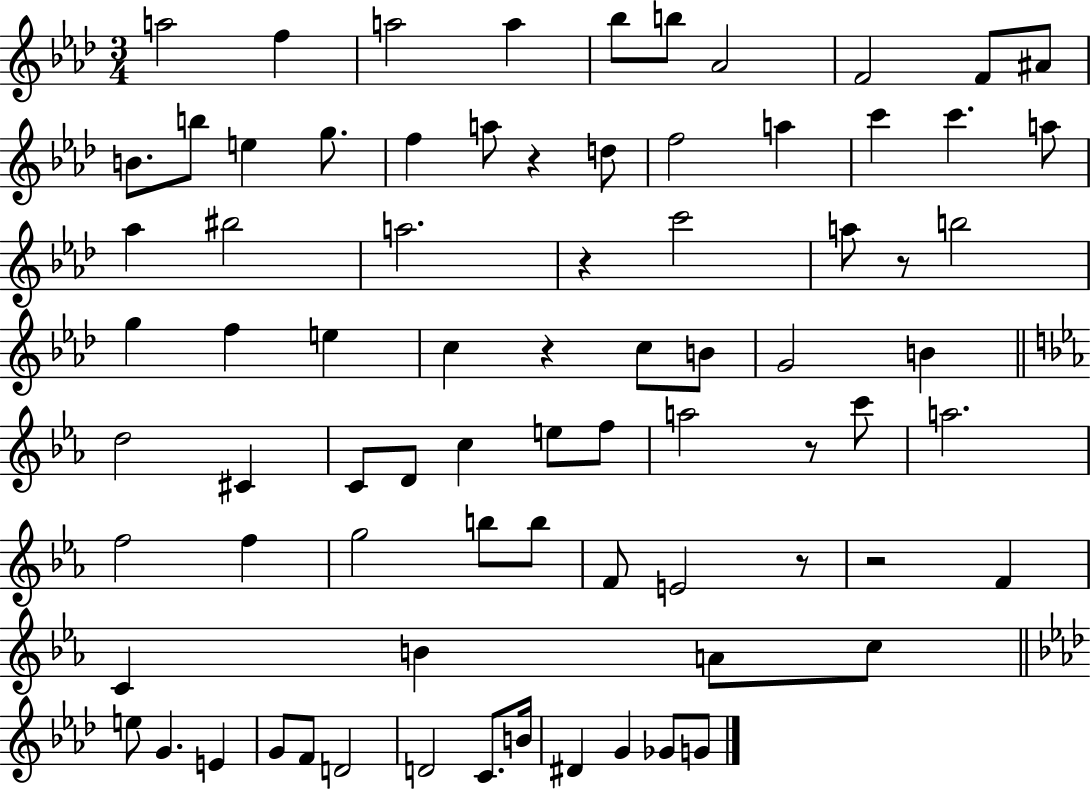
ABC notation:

X:1
T:
M:3/4
L:1/8
K:Ab
=a4 f2 | =a4 =a2 | b =b A4 | F4 F ^A |
=B3/2 =b =e2 g3/2 | f2 =a z2 =d | f4 =a2 | c'2 c'3 =a |
a2 ^b4 | =a6 | z2 c'4 | =a z =b4 |
g2 f2 =e2 | c2 z2 c =B | G4 =B2 ||
K:Eb
d4 ^C2 | C D c2 =e f | =a4 z c' | =a6 |
f4 f2 | g4 =b =b | F =E4 z | z4 F2 |
C2 =B2 =A c ||
K:Fm
=e G3 =E2 | G F =D4 | =D4 C3/2 =B/2 | ^D2 G2 _G =G |]